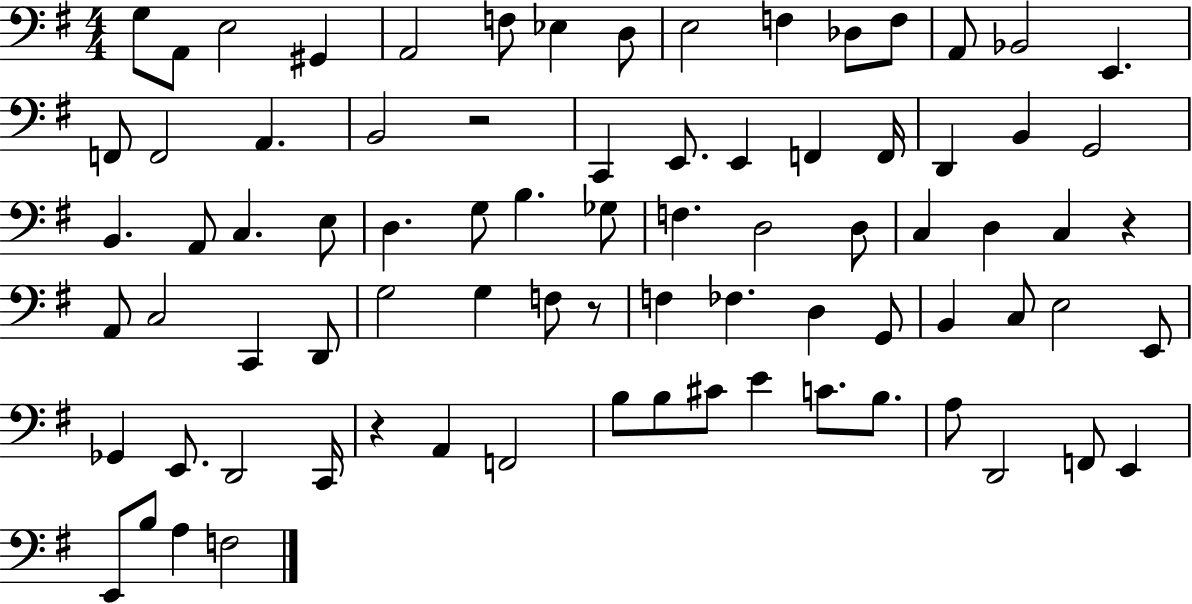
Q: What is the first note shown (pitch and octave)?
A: G3